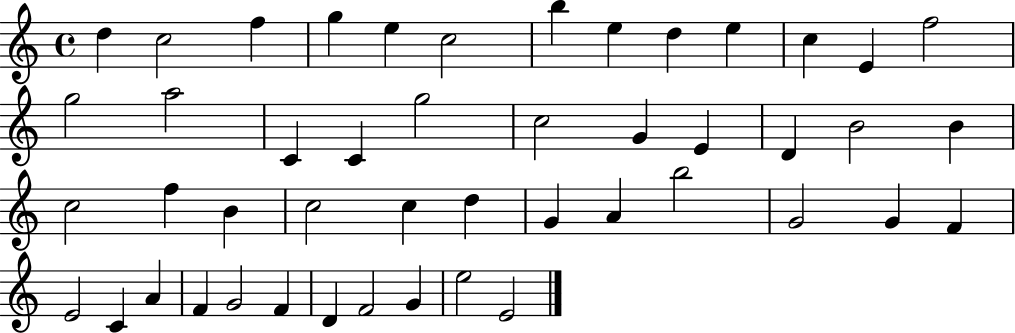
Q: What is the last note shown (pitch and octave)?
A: E4